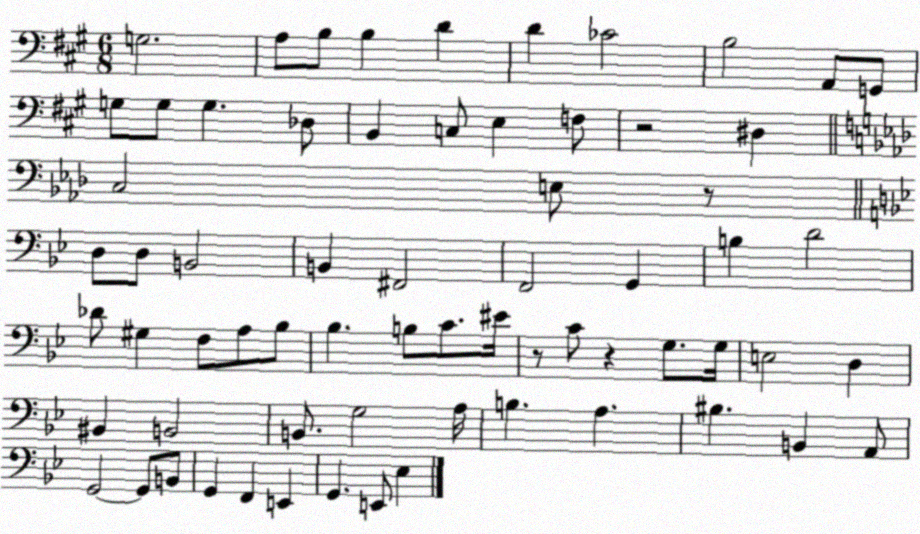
X:1
T:
M:6/8
L:1/8
K:A clef=bass
=G,6 | A, B, B,2 D2 | D2 _C4 | B,4 A,, =G,, |
=G, =G, =G,3 _D, | B,,2 =C, E,2 =F, | z4 ^D,2 ||
K:Ab clef=bass
C,4 =E, z ||
K:Gm clef=bass
D, D, =B,,4 | =B,,2 ^F,,4 | F,,4 G,,2 | =B,2 D4 |
_D ^G,2 F, A, B, | B,3 =B, C3/2 ^E/2 | z C z2 G,3/2 G,/2 | =E,4 D,2 |
^B,,2 =B,,4 | =B,,3/2 G,4 A,/2 | =B,3 A,3 | ^B,3 =B,,2 A,, |
G,,4- G,, =B,, | G,,2 F,,2 =E,,2 | G,,3 =E,, _E,2 |]